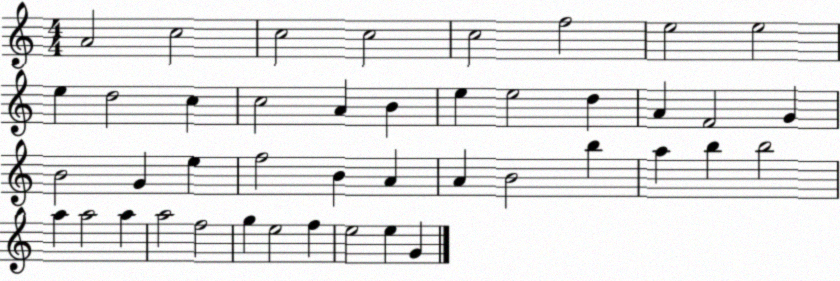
X:1
T:
M:4/4
L:1/8
K:C
A4 c4 | c4 c4 | c4 f4 | e4 e4 |
e2 d4 c2 | c4 A2 B2 | e2 e4 d2 | A2 F4 G2 |
B4 G2 e2 | f4 B2 A2 | A2 B4 b2 | a2 b2 b4 |
a2 a4 a2 | a4 f4 | g2 e4 f2 | e4 e2 G2 |]